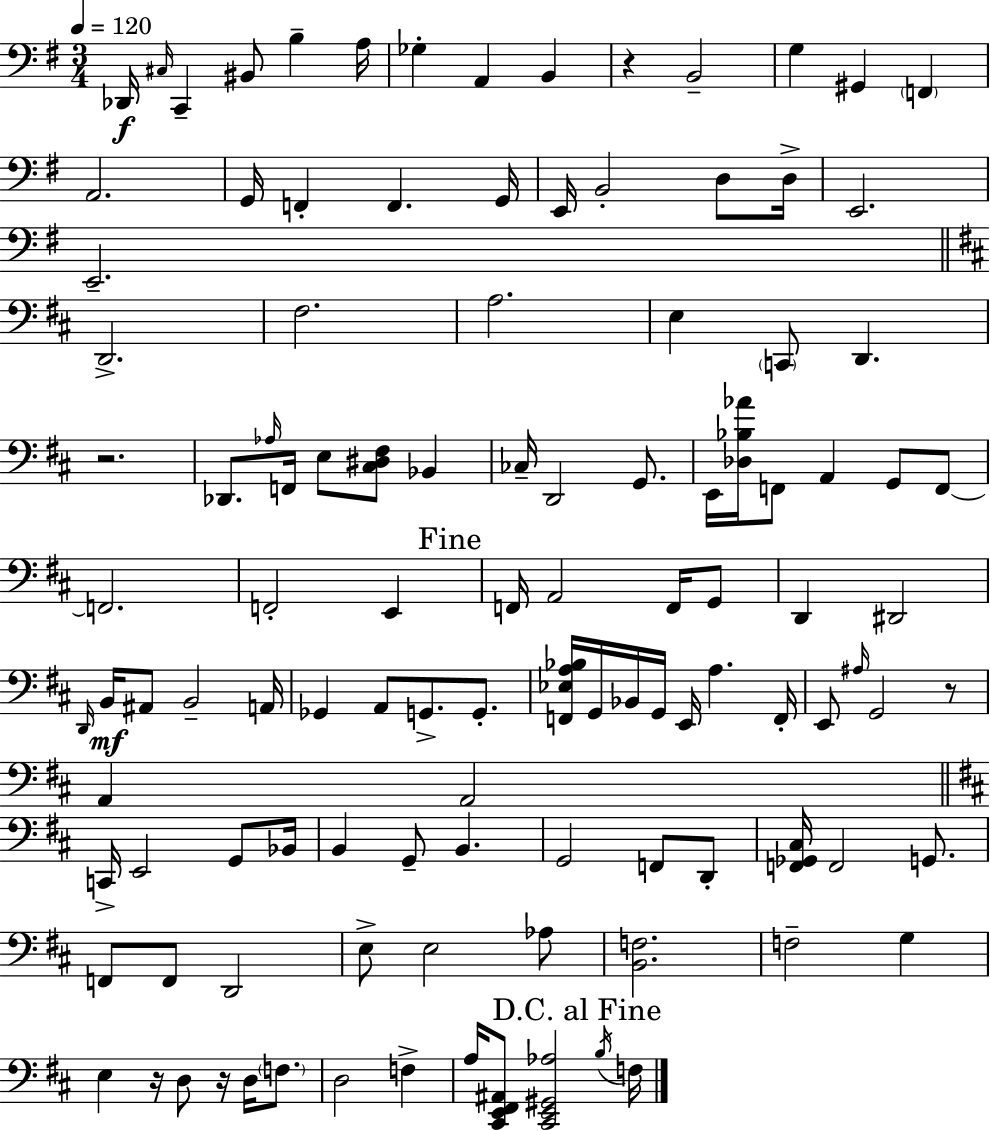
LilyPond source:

{
  \clef bass
  \numericTimeSignature
  \time 3/4
  \key g \major
  \tempo 4 = 120
  des,16\f \grace { cis16 } c,4-- bis,8 b4-- a16 | ges4-. a,4 b,4 | r4 b,2-- | g4 gis,4 \parenthesize f,4 | \break a,2. | g,16 f,4-. f,4. g,16 | e,16 b,2-. d8 d16-> | e,2. | \break e,2.-- | \bar "||" \break \key b \minor d,2.-> | fis2. | a2. | e4 \parenthesize c,8 d,4. | \break r2. | des,8. \grace { aes16 } f,16 e8 <cis dis fis>8 bes,4 | ces16-- d,2 g,8. | e,16 <des bes aes'>16 f,8 a,4 g,8 f,8~ | \break f,2. | f,2-. e,4 | \once \override Score.RehearsalMark.break-visibility = #begin-of-line-invisible \once \override Score.RehearsalMark.self-alignment-X = #RIGHT \mark "Fine" f,16 a,2 f,16 g,8 | d,4 dis,2 | \break \grace { d,16 }\mf b,16 ais,8 b,2-- a,16 | ges,4 a,8 g,8.-> g,8.-. | <f, ees a bes>16 g,16 bes,16 g,16 e,16 a4. f,16-. | e,8 \grace { ais16 } g,2 r8 | \break a,4 a,2 | \bar "||" \break \key d \major c,16-> e,2 g,8 bes,16 | b,4 g,8-- b,4. | g,2 f,8 d,8-. | <f, ges, cis>16 f,2 g,8. | \break f,8 f,8 d,2 | e8-> e2 aes8 | <b, f>2. | f2-- g4 | \break e4 r16 d8 r16 d16 \parenthesize f8. | d2 f4-> | a16 <cis, e, fis, ais,>8 <cis, e, gis, aes>2 \acciaccatura { b16 } f16 | \once \override Score.RehearsalMark.break-visibility = #begin-of-line-invisible \once \override Score.RehearsalMark.self-alignment-X = #RIGHT \mark "D.C. al Fine" \bar "|."
}